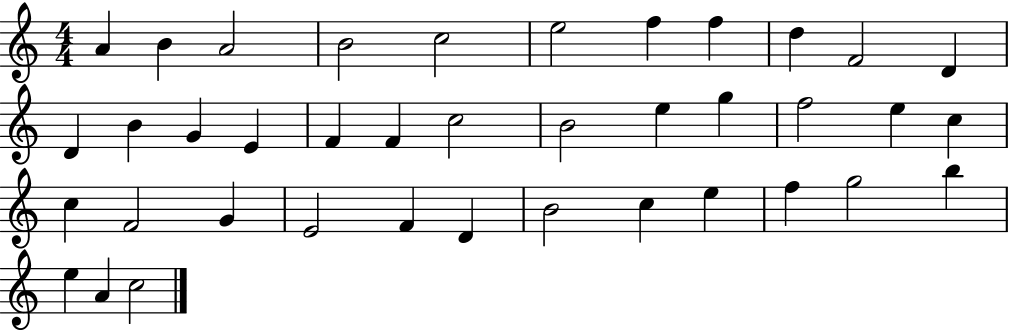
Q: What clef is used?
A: treble